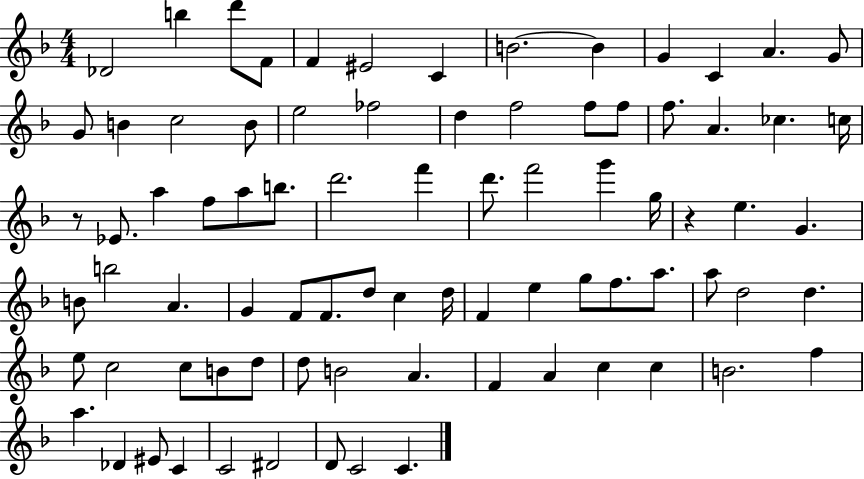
Db4/h B5/q D6/e F4/e F4/q E#4/h C4/q B4/h. B4/q G4/q C4/q A4/q. G4/e G4/e B4/q C5/h B4/e E5/h Fb5/h D5/q F5/h F5/e F5/e F5/e. A4/q. Cb5/q. C5/s R/e Eb4/e. A5/q F5/e A5/e B5/e. D6/h. F6/q D6/e. F6/h G6/q G5/s R/q E5/q. G4/q. B4/e B5/h A4/q. G4/q F4/e F4/e. D5/e C5/q D5/s F4/q E5/q G5/e F5/e. A5/e. A5/e D5/h D5/q. E5/e C5/h C5/e B4/e D5/e D5/e B4/h A4/q. F4/q A4/q C5/q C5/q B4/h. F5/q A5/q. Db4/q E#4/e C4/q C4/h D#4/h D4/e C4/h C4/q.